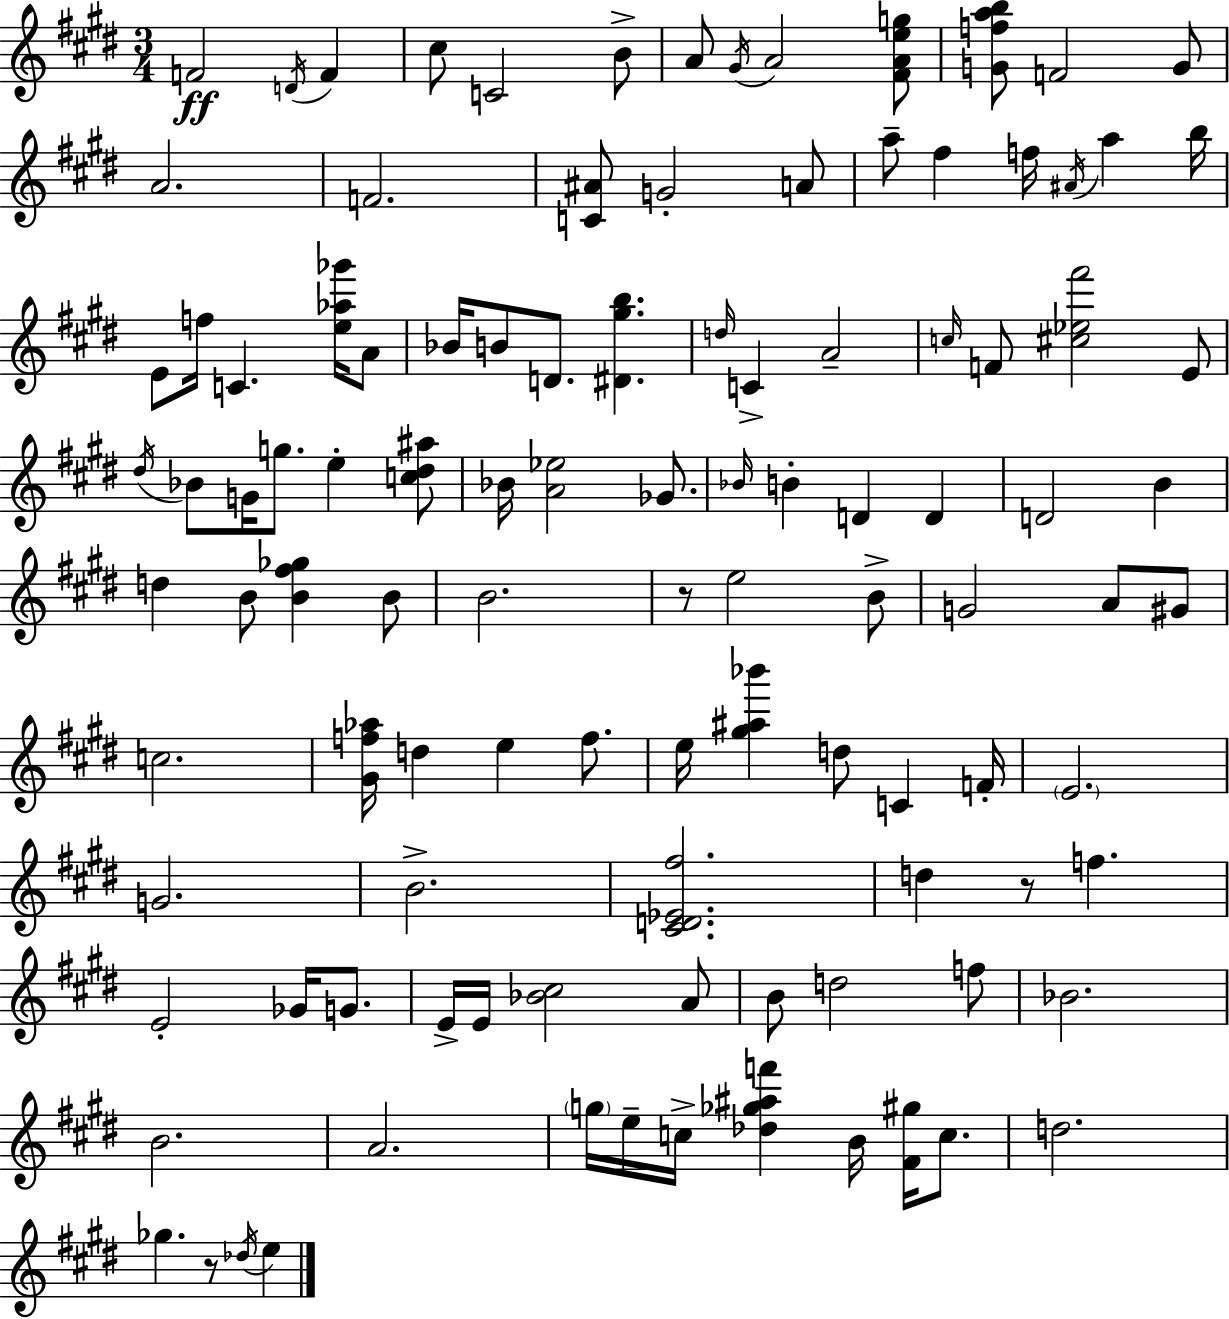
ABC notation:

X:1
T:
M:3/4
L:1/8
K:E
!ff!=F4 {/=D/2} =F2 | c =C4 !accent!B | A {/G/2} A4 [FAe=g] | [=G=fab] =F4 =G |
A6 | =F6 | [=C^A] .=G4 =A | !tenuto!a f2 =f/2 {/^A/2} =a2 b/2 |
E =f/2 =C3 [e_a_g']/2 =A | _B/2 =B =D3/2 [^Dg=b]3 | {=d/2} !accent!=C2 !tenuto!A4 | {=c/2} =F [^c_e^f']4 =E |
{/d/2} _B =G/2 =g3/2 .e2 [=cd^a] | _B/2 [A_e]4 _G3/2 | {_B/2} .=B2 =D2 =D2 | =D4 B2 |
=d2 B [Bf_g]2 B | B6 | z e4 !accent!B | =G4 A ^G |
=c6 | [G=f_a]/2 =d2 e2 =f3/2 | e/2 [g^a_b']2 =d =C2 .=F/2 | E6 |
=G6 | !accent!B6 | [C=D_Ef]6 | =d2 z =f3 |
.E4 _G/2 =G3/2 | !accent!E/2 E/2 [_Bc]4 A | B =d4 =f | _B6 |
B6 | A6 | =g/2 !tenuto!e/2 !accent!=c/2 [_d_g^a=f']2 B/2 [^F^g]/2 =c3/2 | =d6 |
_g3 z {/_d/2} e2 |]